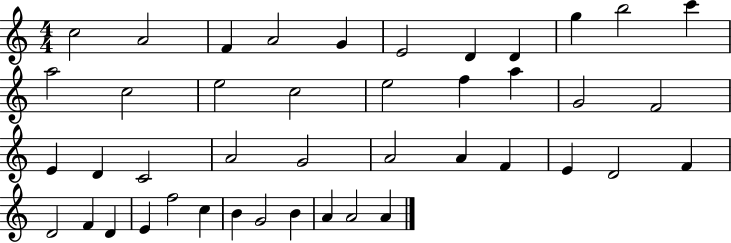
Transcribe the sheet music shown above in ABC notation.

X:1
T:
M:4/4
L:1/8
K:C
c4 A4 | F2 A4 G2 | E4 D2 D2 | g2 b4 c'2 |
a4 c4 | e4 c4 | e4 f2 a2 | G4 F4 |
E2 D2 C4 | A4 G4 | A4 A2 F2 | E2 D4 F2 |
D4 F2 D2 | E2 f4 c2 | B2 G4 B2 | A2 A4 A2 |]